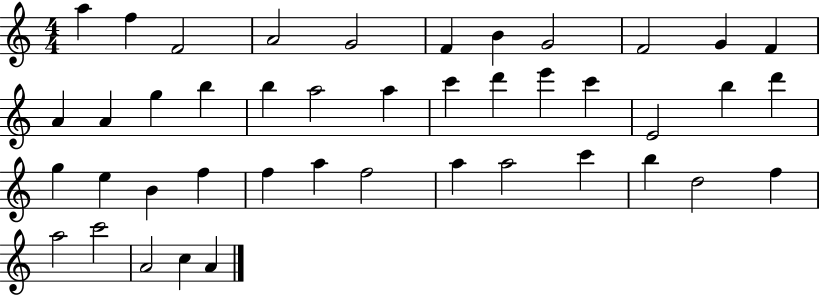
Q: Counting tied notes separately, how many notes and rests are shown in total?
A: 43